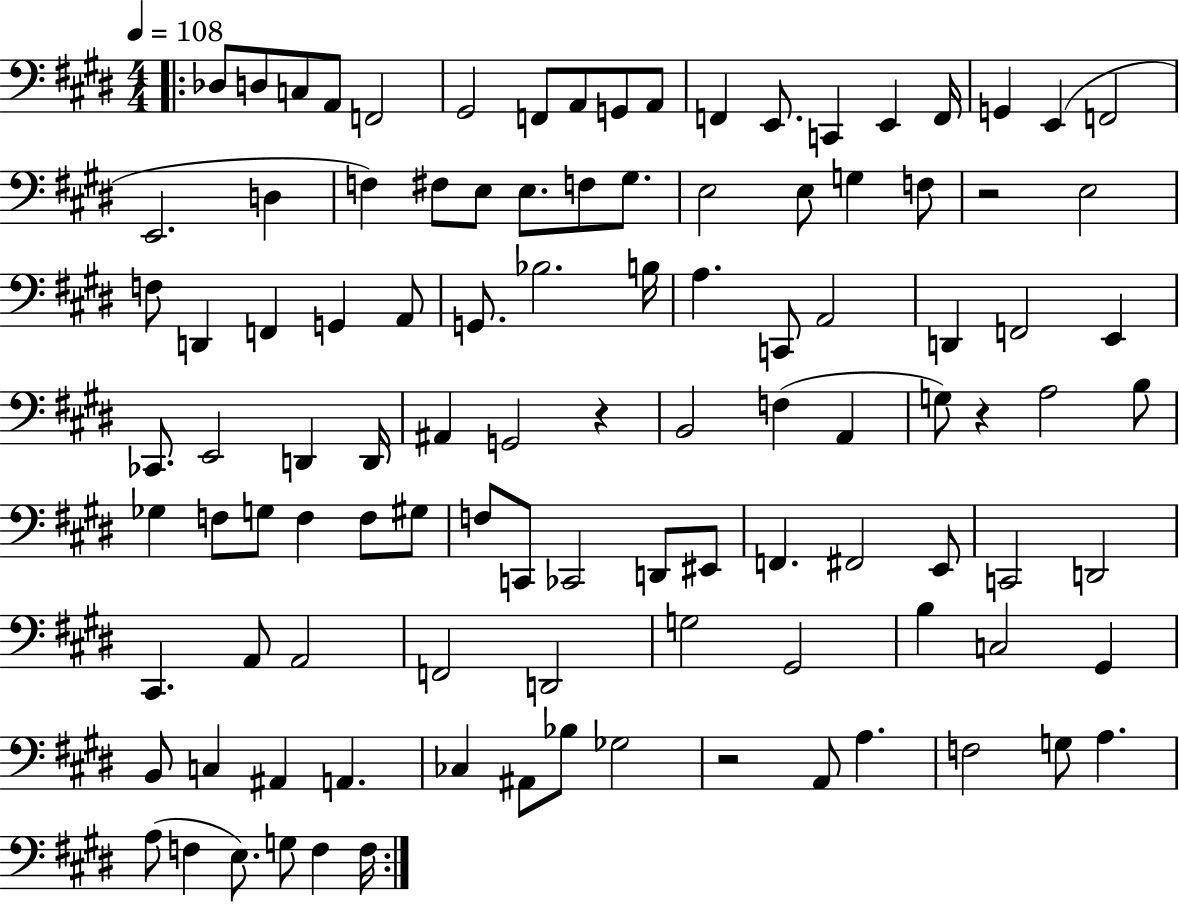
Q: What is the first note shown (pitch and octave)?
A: Db3